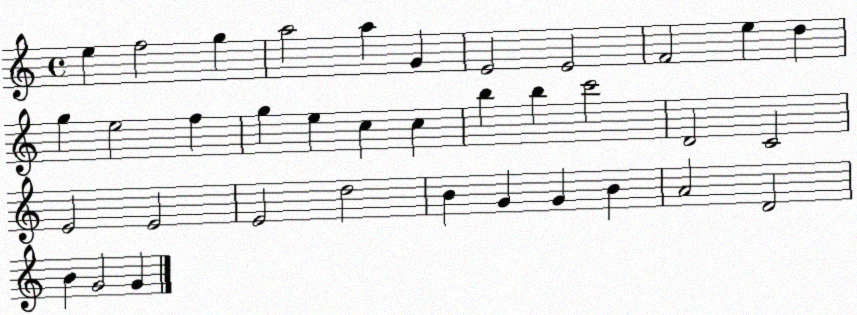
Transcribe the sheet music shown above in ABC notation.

X:1
T:
M:C
L:1/8
K:C
e2 f4 g2 | a4 a2 G2 | E4 E4 | F4 e2 d2 |
g2 e4 f2 | g2 e2 c2 c2 | b2 b2 c'4 | D4 C4 |
E4 E4 | E4 d4 | B2 G2 G2 B2 | A4 D4 |
B2 G4 G2 |]